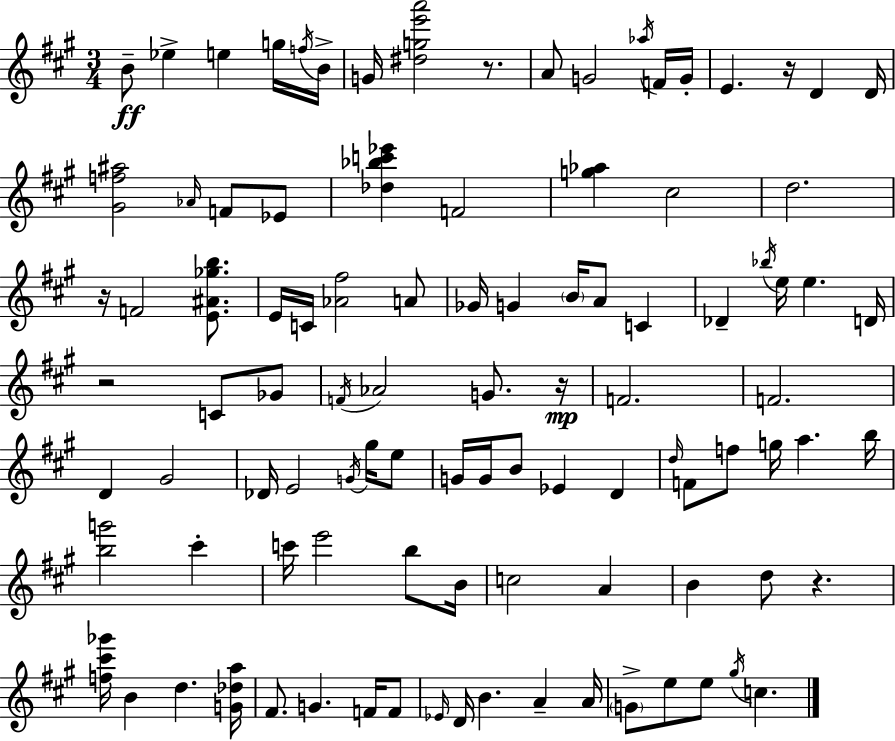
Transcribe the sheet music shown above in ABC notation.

X:1
T:
M:3/4
L:1/8
K:A
!ff!!tenuto!B !accent!_e2 =e2 =g/2 {/=f/2} !accent!B/2 | =G/2 [^d=ge'a']4 z3/2 | A =G4 {/_a/2} =F/2 .=G/2 | E3 z/2 D2 D/2 |
[G=f^a]4 {_A/2} =F _E | [_d_b=c'_e']2 =F4 | [=g_a]2 c4 | d6 |
z/2 =F4 [E^A_gb]3/2 | E/2 =C/2 [_Af]4 =A | _G/2 =G2 B/2 A =C2 | !tenuto!_D2 {/_b/2} e/2 e3 =D/2 |
z4 =C _G | {/=F/2} _A4 =G3/2 !mp!z/2 | =F6 | =F6 |
D2 G4 | _D/2 E4 {/=G/2} ^g/2 e | =G/2 =G/2 B _E2 D2 | {d/2} =F =f =g/2 a3 b/2 |
[b=g']4 .c'2 | =c'/2 e'4 b B/2 | =c4 A2 | B2 d z3 |
[=fc'_g']/2 B2 d3 [=G_da]/2 | F3/2 =G3 =F/2 =F | {_E/2} D/2 B3 !tenuto!A2 A/2 | !accent!=G e e {/^g/2} =c3 |]